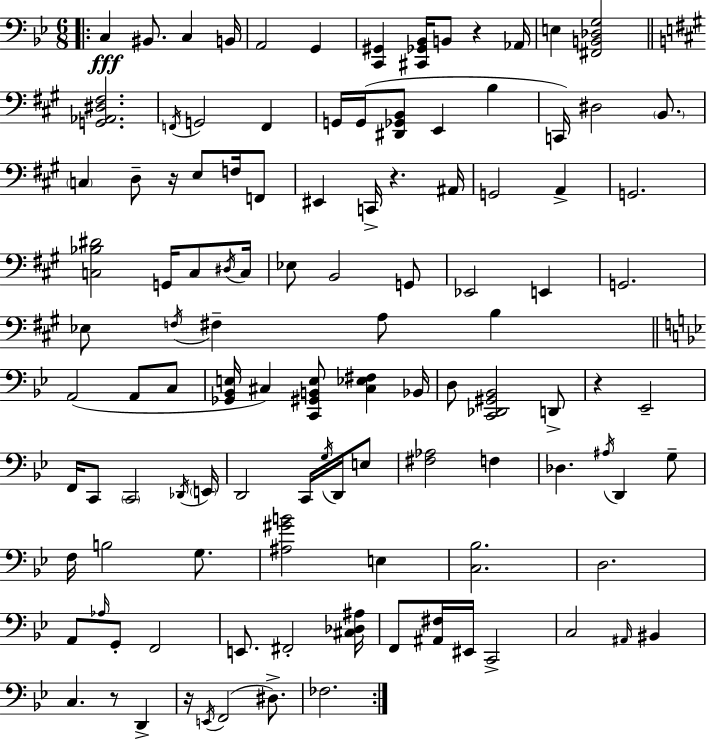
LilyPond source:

{
  \clef bass
  \numericTimeSignature
  \time 6/8
  \key bes \major
  \repeat volta 2 { \bar ".|:" c4\fff bis,8. c4 b,16 | a,2 g,4 | <c, gis,>4 <cis, ges, bes,>16 b,8 r4 aes,16 | e4 <fis, b, des g>2 | \break \bar "||" \break \key a \major <g, aes, dis fis>2. | \acciaccatura { f,16 } g,2 f,4 | g,16 g,16( <dis, ges, b,>8 e,4 b4 | c,16) dis2 \parenthesize b,8. | \break \parenthesize c4 d8-- r16 e8 f16 f,8 | eis,4 c,16-> r4. ais,16 | g,2 a,4-> | g,2. | \break <c bes dis'>2 g,16 c8 \acciaccatura { dis16 } c16 | ees8 b,2 g,8 | ees,2 e,4 | g,2. | \break ees8 \acciaccatura { f16 } fis4-- a8 b4 | \bar "||" \break \key bes \major a,2( a,8 c8 | <ges, bes, e>16 cis4) <c, gis, b, e>8 <cis ees fis>4 bes,16 | d8 <c, des, gis, bes,>2 d,8-> | r4 ees,2-- | \break f,16 c,8 \parenthesize c,2 \acciaccatura { des,16 } \parenthesize e,16 | d,2 c,16 \acciaccatura { g16 } d,16 e8 | <fis aes>2 f4 | des4. \acciaccatura { ais16 } d,4 g8-- | \break f16 b2 g8. | <ais gis' b'>2 e4 | <c bes>2. | d2. | \break a,8 \grace { aes16 } g,8-. f,2 | e,8. fis,2-. <cis des ais>16 | f,8 <ais, fis>16 eis,16 c,2-> | c2 \grace { ais,16 } bis,4 | \break c4. r8 d,4-> | r16 \acciaccatura { e,16 }( f,2 dis8.->) | fes2. | }
}